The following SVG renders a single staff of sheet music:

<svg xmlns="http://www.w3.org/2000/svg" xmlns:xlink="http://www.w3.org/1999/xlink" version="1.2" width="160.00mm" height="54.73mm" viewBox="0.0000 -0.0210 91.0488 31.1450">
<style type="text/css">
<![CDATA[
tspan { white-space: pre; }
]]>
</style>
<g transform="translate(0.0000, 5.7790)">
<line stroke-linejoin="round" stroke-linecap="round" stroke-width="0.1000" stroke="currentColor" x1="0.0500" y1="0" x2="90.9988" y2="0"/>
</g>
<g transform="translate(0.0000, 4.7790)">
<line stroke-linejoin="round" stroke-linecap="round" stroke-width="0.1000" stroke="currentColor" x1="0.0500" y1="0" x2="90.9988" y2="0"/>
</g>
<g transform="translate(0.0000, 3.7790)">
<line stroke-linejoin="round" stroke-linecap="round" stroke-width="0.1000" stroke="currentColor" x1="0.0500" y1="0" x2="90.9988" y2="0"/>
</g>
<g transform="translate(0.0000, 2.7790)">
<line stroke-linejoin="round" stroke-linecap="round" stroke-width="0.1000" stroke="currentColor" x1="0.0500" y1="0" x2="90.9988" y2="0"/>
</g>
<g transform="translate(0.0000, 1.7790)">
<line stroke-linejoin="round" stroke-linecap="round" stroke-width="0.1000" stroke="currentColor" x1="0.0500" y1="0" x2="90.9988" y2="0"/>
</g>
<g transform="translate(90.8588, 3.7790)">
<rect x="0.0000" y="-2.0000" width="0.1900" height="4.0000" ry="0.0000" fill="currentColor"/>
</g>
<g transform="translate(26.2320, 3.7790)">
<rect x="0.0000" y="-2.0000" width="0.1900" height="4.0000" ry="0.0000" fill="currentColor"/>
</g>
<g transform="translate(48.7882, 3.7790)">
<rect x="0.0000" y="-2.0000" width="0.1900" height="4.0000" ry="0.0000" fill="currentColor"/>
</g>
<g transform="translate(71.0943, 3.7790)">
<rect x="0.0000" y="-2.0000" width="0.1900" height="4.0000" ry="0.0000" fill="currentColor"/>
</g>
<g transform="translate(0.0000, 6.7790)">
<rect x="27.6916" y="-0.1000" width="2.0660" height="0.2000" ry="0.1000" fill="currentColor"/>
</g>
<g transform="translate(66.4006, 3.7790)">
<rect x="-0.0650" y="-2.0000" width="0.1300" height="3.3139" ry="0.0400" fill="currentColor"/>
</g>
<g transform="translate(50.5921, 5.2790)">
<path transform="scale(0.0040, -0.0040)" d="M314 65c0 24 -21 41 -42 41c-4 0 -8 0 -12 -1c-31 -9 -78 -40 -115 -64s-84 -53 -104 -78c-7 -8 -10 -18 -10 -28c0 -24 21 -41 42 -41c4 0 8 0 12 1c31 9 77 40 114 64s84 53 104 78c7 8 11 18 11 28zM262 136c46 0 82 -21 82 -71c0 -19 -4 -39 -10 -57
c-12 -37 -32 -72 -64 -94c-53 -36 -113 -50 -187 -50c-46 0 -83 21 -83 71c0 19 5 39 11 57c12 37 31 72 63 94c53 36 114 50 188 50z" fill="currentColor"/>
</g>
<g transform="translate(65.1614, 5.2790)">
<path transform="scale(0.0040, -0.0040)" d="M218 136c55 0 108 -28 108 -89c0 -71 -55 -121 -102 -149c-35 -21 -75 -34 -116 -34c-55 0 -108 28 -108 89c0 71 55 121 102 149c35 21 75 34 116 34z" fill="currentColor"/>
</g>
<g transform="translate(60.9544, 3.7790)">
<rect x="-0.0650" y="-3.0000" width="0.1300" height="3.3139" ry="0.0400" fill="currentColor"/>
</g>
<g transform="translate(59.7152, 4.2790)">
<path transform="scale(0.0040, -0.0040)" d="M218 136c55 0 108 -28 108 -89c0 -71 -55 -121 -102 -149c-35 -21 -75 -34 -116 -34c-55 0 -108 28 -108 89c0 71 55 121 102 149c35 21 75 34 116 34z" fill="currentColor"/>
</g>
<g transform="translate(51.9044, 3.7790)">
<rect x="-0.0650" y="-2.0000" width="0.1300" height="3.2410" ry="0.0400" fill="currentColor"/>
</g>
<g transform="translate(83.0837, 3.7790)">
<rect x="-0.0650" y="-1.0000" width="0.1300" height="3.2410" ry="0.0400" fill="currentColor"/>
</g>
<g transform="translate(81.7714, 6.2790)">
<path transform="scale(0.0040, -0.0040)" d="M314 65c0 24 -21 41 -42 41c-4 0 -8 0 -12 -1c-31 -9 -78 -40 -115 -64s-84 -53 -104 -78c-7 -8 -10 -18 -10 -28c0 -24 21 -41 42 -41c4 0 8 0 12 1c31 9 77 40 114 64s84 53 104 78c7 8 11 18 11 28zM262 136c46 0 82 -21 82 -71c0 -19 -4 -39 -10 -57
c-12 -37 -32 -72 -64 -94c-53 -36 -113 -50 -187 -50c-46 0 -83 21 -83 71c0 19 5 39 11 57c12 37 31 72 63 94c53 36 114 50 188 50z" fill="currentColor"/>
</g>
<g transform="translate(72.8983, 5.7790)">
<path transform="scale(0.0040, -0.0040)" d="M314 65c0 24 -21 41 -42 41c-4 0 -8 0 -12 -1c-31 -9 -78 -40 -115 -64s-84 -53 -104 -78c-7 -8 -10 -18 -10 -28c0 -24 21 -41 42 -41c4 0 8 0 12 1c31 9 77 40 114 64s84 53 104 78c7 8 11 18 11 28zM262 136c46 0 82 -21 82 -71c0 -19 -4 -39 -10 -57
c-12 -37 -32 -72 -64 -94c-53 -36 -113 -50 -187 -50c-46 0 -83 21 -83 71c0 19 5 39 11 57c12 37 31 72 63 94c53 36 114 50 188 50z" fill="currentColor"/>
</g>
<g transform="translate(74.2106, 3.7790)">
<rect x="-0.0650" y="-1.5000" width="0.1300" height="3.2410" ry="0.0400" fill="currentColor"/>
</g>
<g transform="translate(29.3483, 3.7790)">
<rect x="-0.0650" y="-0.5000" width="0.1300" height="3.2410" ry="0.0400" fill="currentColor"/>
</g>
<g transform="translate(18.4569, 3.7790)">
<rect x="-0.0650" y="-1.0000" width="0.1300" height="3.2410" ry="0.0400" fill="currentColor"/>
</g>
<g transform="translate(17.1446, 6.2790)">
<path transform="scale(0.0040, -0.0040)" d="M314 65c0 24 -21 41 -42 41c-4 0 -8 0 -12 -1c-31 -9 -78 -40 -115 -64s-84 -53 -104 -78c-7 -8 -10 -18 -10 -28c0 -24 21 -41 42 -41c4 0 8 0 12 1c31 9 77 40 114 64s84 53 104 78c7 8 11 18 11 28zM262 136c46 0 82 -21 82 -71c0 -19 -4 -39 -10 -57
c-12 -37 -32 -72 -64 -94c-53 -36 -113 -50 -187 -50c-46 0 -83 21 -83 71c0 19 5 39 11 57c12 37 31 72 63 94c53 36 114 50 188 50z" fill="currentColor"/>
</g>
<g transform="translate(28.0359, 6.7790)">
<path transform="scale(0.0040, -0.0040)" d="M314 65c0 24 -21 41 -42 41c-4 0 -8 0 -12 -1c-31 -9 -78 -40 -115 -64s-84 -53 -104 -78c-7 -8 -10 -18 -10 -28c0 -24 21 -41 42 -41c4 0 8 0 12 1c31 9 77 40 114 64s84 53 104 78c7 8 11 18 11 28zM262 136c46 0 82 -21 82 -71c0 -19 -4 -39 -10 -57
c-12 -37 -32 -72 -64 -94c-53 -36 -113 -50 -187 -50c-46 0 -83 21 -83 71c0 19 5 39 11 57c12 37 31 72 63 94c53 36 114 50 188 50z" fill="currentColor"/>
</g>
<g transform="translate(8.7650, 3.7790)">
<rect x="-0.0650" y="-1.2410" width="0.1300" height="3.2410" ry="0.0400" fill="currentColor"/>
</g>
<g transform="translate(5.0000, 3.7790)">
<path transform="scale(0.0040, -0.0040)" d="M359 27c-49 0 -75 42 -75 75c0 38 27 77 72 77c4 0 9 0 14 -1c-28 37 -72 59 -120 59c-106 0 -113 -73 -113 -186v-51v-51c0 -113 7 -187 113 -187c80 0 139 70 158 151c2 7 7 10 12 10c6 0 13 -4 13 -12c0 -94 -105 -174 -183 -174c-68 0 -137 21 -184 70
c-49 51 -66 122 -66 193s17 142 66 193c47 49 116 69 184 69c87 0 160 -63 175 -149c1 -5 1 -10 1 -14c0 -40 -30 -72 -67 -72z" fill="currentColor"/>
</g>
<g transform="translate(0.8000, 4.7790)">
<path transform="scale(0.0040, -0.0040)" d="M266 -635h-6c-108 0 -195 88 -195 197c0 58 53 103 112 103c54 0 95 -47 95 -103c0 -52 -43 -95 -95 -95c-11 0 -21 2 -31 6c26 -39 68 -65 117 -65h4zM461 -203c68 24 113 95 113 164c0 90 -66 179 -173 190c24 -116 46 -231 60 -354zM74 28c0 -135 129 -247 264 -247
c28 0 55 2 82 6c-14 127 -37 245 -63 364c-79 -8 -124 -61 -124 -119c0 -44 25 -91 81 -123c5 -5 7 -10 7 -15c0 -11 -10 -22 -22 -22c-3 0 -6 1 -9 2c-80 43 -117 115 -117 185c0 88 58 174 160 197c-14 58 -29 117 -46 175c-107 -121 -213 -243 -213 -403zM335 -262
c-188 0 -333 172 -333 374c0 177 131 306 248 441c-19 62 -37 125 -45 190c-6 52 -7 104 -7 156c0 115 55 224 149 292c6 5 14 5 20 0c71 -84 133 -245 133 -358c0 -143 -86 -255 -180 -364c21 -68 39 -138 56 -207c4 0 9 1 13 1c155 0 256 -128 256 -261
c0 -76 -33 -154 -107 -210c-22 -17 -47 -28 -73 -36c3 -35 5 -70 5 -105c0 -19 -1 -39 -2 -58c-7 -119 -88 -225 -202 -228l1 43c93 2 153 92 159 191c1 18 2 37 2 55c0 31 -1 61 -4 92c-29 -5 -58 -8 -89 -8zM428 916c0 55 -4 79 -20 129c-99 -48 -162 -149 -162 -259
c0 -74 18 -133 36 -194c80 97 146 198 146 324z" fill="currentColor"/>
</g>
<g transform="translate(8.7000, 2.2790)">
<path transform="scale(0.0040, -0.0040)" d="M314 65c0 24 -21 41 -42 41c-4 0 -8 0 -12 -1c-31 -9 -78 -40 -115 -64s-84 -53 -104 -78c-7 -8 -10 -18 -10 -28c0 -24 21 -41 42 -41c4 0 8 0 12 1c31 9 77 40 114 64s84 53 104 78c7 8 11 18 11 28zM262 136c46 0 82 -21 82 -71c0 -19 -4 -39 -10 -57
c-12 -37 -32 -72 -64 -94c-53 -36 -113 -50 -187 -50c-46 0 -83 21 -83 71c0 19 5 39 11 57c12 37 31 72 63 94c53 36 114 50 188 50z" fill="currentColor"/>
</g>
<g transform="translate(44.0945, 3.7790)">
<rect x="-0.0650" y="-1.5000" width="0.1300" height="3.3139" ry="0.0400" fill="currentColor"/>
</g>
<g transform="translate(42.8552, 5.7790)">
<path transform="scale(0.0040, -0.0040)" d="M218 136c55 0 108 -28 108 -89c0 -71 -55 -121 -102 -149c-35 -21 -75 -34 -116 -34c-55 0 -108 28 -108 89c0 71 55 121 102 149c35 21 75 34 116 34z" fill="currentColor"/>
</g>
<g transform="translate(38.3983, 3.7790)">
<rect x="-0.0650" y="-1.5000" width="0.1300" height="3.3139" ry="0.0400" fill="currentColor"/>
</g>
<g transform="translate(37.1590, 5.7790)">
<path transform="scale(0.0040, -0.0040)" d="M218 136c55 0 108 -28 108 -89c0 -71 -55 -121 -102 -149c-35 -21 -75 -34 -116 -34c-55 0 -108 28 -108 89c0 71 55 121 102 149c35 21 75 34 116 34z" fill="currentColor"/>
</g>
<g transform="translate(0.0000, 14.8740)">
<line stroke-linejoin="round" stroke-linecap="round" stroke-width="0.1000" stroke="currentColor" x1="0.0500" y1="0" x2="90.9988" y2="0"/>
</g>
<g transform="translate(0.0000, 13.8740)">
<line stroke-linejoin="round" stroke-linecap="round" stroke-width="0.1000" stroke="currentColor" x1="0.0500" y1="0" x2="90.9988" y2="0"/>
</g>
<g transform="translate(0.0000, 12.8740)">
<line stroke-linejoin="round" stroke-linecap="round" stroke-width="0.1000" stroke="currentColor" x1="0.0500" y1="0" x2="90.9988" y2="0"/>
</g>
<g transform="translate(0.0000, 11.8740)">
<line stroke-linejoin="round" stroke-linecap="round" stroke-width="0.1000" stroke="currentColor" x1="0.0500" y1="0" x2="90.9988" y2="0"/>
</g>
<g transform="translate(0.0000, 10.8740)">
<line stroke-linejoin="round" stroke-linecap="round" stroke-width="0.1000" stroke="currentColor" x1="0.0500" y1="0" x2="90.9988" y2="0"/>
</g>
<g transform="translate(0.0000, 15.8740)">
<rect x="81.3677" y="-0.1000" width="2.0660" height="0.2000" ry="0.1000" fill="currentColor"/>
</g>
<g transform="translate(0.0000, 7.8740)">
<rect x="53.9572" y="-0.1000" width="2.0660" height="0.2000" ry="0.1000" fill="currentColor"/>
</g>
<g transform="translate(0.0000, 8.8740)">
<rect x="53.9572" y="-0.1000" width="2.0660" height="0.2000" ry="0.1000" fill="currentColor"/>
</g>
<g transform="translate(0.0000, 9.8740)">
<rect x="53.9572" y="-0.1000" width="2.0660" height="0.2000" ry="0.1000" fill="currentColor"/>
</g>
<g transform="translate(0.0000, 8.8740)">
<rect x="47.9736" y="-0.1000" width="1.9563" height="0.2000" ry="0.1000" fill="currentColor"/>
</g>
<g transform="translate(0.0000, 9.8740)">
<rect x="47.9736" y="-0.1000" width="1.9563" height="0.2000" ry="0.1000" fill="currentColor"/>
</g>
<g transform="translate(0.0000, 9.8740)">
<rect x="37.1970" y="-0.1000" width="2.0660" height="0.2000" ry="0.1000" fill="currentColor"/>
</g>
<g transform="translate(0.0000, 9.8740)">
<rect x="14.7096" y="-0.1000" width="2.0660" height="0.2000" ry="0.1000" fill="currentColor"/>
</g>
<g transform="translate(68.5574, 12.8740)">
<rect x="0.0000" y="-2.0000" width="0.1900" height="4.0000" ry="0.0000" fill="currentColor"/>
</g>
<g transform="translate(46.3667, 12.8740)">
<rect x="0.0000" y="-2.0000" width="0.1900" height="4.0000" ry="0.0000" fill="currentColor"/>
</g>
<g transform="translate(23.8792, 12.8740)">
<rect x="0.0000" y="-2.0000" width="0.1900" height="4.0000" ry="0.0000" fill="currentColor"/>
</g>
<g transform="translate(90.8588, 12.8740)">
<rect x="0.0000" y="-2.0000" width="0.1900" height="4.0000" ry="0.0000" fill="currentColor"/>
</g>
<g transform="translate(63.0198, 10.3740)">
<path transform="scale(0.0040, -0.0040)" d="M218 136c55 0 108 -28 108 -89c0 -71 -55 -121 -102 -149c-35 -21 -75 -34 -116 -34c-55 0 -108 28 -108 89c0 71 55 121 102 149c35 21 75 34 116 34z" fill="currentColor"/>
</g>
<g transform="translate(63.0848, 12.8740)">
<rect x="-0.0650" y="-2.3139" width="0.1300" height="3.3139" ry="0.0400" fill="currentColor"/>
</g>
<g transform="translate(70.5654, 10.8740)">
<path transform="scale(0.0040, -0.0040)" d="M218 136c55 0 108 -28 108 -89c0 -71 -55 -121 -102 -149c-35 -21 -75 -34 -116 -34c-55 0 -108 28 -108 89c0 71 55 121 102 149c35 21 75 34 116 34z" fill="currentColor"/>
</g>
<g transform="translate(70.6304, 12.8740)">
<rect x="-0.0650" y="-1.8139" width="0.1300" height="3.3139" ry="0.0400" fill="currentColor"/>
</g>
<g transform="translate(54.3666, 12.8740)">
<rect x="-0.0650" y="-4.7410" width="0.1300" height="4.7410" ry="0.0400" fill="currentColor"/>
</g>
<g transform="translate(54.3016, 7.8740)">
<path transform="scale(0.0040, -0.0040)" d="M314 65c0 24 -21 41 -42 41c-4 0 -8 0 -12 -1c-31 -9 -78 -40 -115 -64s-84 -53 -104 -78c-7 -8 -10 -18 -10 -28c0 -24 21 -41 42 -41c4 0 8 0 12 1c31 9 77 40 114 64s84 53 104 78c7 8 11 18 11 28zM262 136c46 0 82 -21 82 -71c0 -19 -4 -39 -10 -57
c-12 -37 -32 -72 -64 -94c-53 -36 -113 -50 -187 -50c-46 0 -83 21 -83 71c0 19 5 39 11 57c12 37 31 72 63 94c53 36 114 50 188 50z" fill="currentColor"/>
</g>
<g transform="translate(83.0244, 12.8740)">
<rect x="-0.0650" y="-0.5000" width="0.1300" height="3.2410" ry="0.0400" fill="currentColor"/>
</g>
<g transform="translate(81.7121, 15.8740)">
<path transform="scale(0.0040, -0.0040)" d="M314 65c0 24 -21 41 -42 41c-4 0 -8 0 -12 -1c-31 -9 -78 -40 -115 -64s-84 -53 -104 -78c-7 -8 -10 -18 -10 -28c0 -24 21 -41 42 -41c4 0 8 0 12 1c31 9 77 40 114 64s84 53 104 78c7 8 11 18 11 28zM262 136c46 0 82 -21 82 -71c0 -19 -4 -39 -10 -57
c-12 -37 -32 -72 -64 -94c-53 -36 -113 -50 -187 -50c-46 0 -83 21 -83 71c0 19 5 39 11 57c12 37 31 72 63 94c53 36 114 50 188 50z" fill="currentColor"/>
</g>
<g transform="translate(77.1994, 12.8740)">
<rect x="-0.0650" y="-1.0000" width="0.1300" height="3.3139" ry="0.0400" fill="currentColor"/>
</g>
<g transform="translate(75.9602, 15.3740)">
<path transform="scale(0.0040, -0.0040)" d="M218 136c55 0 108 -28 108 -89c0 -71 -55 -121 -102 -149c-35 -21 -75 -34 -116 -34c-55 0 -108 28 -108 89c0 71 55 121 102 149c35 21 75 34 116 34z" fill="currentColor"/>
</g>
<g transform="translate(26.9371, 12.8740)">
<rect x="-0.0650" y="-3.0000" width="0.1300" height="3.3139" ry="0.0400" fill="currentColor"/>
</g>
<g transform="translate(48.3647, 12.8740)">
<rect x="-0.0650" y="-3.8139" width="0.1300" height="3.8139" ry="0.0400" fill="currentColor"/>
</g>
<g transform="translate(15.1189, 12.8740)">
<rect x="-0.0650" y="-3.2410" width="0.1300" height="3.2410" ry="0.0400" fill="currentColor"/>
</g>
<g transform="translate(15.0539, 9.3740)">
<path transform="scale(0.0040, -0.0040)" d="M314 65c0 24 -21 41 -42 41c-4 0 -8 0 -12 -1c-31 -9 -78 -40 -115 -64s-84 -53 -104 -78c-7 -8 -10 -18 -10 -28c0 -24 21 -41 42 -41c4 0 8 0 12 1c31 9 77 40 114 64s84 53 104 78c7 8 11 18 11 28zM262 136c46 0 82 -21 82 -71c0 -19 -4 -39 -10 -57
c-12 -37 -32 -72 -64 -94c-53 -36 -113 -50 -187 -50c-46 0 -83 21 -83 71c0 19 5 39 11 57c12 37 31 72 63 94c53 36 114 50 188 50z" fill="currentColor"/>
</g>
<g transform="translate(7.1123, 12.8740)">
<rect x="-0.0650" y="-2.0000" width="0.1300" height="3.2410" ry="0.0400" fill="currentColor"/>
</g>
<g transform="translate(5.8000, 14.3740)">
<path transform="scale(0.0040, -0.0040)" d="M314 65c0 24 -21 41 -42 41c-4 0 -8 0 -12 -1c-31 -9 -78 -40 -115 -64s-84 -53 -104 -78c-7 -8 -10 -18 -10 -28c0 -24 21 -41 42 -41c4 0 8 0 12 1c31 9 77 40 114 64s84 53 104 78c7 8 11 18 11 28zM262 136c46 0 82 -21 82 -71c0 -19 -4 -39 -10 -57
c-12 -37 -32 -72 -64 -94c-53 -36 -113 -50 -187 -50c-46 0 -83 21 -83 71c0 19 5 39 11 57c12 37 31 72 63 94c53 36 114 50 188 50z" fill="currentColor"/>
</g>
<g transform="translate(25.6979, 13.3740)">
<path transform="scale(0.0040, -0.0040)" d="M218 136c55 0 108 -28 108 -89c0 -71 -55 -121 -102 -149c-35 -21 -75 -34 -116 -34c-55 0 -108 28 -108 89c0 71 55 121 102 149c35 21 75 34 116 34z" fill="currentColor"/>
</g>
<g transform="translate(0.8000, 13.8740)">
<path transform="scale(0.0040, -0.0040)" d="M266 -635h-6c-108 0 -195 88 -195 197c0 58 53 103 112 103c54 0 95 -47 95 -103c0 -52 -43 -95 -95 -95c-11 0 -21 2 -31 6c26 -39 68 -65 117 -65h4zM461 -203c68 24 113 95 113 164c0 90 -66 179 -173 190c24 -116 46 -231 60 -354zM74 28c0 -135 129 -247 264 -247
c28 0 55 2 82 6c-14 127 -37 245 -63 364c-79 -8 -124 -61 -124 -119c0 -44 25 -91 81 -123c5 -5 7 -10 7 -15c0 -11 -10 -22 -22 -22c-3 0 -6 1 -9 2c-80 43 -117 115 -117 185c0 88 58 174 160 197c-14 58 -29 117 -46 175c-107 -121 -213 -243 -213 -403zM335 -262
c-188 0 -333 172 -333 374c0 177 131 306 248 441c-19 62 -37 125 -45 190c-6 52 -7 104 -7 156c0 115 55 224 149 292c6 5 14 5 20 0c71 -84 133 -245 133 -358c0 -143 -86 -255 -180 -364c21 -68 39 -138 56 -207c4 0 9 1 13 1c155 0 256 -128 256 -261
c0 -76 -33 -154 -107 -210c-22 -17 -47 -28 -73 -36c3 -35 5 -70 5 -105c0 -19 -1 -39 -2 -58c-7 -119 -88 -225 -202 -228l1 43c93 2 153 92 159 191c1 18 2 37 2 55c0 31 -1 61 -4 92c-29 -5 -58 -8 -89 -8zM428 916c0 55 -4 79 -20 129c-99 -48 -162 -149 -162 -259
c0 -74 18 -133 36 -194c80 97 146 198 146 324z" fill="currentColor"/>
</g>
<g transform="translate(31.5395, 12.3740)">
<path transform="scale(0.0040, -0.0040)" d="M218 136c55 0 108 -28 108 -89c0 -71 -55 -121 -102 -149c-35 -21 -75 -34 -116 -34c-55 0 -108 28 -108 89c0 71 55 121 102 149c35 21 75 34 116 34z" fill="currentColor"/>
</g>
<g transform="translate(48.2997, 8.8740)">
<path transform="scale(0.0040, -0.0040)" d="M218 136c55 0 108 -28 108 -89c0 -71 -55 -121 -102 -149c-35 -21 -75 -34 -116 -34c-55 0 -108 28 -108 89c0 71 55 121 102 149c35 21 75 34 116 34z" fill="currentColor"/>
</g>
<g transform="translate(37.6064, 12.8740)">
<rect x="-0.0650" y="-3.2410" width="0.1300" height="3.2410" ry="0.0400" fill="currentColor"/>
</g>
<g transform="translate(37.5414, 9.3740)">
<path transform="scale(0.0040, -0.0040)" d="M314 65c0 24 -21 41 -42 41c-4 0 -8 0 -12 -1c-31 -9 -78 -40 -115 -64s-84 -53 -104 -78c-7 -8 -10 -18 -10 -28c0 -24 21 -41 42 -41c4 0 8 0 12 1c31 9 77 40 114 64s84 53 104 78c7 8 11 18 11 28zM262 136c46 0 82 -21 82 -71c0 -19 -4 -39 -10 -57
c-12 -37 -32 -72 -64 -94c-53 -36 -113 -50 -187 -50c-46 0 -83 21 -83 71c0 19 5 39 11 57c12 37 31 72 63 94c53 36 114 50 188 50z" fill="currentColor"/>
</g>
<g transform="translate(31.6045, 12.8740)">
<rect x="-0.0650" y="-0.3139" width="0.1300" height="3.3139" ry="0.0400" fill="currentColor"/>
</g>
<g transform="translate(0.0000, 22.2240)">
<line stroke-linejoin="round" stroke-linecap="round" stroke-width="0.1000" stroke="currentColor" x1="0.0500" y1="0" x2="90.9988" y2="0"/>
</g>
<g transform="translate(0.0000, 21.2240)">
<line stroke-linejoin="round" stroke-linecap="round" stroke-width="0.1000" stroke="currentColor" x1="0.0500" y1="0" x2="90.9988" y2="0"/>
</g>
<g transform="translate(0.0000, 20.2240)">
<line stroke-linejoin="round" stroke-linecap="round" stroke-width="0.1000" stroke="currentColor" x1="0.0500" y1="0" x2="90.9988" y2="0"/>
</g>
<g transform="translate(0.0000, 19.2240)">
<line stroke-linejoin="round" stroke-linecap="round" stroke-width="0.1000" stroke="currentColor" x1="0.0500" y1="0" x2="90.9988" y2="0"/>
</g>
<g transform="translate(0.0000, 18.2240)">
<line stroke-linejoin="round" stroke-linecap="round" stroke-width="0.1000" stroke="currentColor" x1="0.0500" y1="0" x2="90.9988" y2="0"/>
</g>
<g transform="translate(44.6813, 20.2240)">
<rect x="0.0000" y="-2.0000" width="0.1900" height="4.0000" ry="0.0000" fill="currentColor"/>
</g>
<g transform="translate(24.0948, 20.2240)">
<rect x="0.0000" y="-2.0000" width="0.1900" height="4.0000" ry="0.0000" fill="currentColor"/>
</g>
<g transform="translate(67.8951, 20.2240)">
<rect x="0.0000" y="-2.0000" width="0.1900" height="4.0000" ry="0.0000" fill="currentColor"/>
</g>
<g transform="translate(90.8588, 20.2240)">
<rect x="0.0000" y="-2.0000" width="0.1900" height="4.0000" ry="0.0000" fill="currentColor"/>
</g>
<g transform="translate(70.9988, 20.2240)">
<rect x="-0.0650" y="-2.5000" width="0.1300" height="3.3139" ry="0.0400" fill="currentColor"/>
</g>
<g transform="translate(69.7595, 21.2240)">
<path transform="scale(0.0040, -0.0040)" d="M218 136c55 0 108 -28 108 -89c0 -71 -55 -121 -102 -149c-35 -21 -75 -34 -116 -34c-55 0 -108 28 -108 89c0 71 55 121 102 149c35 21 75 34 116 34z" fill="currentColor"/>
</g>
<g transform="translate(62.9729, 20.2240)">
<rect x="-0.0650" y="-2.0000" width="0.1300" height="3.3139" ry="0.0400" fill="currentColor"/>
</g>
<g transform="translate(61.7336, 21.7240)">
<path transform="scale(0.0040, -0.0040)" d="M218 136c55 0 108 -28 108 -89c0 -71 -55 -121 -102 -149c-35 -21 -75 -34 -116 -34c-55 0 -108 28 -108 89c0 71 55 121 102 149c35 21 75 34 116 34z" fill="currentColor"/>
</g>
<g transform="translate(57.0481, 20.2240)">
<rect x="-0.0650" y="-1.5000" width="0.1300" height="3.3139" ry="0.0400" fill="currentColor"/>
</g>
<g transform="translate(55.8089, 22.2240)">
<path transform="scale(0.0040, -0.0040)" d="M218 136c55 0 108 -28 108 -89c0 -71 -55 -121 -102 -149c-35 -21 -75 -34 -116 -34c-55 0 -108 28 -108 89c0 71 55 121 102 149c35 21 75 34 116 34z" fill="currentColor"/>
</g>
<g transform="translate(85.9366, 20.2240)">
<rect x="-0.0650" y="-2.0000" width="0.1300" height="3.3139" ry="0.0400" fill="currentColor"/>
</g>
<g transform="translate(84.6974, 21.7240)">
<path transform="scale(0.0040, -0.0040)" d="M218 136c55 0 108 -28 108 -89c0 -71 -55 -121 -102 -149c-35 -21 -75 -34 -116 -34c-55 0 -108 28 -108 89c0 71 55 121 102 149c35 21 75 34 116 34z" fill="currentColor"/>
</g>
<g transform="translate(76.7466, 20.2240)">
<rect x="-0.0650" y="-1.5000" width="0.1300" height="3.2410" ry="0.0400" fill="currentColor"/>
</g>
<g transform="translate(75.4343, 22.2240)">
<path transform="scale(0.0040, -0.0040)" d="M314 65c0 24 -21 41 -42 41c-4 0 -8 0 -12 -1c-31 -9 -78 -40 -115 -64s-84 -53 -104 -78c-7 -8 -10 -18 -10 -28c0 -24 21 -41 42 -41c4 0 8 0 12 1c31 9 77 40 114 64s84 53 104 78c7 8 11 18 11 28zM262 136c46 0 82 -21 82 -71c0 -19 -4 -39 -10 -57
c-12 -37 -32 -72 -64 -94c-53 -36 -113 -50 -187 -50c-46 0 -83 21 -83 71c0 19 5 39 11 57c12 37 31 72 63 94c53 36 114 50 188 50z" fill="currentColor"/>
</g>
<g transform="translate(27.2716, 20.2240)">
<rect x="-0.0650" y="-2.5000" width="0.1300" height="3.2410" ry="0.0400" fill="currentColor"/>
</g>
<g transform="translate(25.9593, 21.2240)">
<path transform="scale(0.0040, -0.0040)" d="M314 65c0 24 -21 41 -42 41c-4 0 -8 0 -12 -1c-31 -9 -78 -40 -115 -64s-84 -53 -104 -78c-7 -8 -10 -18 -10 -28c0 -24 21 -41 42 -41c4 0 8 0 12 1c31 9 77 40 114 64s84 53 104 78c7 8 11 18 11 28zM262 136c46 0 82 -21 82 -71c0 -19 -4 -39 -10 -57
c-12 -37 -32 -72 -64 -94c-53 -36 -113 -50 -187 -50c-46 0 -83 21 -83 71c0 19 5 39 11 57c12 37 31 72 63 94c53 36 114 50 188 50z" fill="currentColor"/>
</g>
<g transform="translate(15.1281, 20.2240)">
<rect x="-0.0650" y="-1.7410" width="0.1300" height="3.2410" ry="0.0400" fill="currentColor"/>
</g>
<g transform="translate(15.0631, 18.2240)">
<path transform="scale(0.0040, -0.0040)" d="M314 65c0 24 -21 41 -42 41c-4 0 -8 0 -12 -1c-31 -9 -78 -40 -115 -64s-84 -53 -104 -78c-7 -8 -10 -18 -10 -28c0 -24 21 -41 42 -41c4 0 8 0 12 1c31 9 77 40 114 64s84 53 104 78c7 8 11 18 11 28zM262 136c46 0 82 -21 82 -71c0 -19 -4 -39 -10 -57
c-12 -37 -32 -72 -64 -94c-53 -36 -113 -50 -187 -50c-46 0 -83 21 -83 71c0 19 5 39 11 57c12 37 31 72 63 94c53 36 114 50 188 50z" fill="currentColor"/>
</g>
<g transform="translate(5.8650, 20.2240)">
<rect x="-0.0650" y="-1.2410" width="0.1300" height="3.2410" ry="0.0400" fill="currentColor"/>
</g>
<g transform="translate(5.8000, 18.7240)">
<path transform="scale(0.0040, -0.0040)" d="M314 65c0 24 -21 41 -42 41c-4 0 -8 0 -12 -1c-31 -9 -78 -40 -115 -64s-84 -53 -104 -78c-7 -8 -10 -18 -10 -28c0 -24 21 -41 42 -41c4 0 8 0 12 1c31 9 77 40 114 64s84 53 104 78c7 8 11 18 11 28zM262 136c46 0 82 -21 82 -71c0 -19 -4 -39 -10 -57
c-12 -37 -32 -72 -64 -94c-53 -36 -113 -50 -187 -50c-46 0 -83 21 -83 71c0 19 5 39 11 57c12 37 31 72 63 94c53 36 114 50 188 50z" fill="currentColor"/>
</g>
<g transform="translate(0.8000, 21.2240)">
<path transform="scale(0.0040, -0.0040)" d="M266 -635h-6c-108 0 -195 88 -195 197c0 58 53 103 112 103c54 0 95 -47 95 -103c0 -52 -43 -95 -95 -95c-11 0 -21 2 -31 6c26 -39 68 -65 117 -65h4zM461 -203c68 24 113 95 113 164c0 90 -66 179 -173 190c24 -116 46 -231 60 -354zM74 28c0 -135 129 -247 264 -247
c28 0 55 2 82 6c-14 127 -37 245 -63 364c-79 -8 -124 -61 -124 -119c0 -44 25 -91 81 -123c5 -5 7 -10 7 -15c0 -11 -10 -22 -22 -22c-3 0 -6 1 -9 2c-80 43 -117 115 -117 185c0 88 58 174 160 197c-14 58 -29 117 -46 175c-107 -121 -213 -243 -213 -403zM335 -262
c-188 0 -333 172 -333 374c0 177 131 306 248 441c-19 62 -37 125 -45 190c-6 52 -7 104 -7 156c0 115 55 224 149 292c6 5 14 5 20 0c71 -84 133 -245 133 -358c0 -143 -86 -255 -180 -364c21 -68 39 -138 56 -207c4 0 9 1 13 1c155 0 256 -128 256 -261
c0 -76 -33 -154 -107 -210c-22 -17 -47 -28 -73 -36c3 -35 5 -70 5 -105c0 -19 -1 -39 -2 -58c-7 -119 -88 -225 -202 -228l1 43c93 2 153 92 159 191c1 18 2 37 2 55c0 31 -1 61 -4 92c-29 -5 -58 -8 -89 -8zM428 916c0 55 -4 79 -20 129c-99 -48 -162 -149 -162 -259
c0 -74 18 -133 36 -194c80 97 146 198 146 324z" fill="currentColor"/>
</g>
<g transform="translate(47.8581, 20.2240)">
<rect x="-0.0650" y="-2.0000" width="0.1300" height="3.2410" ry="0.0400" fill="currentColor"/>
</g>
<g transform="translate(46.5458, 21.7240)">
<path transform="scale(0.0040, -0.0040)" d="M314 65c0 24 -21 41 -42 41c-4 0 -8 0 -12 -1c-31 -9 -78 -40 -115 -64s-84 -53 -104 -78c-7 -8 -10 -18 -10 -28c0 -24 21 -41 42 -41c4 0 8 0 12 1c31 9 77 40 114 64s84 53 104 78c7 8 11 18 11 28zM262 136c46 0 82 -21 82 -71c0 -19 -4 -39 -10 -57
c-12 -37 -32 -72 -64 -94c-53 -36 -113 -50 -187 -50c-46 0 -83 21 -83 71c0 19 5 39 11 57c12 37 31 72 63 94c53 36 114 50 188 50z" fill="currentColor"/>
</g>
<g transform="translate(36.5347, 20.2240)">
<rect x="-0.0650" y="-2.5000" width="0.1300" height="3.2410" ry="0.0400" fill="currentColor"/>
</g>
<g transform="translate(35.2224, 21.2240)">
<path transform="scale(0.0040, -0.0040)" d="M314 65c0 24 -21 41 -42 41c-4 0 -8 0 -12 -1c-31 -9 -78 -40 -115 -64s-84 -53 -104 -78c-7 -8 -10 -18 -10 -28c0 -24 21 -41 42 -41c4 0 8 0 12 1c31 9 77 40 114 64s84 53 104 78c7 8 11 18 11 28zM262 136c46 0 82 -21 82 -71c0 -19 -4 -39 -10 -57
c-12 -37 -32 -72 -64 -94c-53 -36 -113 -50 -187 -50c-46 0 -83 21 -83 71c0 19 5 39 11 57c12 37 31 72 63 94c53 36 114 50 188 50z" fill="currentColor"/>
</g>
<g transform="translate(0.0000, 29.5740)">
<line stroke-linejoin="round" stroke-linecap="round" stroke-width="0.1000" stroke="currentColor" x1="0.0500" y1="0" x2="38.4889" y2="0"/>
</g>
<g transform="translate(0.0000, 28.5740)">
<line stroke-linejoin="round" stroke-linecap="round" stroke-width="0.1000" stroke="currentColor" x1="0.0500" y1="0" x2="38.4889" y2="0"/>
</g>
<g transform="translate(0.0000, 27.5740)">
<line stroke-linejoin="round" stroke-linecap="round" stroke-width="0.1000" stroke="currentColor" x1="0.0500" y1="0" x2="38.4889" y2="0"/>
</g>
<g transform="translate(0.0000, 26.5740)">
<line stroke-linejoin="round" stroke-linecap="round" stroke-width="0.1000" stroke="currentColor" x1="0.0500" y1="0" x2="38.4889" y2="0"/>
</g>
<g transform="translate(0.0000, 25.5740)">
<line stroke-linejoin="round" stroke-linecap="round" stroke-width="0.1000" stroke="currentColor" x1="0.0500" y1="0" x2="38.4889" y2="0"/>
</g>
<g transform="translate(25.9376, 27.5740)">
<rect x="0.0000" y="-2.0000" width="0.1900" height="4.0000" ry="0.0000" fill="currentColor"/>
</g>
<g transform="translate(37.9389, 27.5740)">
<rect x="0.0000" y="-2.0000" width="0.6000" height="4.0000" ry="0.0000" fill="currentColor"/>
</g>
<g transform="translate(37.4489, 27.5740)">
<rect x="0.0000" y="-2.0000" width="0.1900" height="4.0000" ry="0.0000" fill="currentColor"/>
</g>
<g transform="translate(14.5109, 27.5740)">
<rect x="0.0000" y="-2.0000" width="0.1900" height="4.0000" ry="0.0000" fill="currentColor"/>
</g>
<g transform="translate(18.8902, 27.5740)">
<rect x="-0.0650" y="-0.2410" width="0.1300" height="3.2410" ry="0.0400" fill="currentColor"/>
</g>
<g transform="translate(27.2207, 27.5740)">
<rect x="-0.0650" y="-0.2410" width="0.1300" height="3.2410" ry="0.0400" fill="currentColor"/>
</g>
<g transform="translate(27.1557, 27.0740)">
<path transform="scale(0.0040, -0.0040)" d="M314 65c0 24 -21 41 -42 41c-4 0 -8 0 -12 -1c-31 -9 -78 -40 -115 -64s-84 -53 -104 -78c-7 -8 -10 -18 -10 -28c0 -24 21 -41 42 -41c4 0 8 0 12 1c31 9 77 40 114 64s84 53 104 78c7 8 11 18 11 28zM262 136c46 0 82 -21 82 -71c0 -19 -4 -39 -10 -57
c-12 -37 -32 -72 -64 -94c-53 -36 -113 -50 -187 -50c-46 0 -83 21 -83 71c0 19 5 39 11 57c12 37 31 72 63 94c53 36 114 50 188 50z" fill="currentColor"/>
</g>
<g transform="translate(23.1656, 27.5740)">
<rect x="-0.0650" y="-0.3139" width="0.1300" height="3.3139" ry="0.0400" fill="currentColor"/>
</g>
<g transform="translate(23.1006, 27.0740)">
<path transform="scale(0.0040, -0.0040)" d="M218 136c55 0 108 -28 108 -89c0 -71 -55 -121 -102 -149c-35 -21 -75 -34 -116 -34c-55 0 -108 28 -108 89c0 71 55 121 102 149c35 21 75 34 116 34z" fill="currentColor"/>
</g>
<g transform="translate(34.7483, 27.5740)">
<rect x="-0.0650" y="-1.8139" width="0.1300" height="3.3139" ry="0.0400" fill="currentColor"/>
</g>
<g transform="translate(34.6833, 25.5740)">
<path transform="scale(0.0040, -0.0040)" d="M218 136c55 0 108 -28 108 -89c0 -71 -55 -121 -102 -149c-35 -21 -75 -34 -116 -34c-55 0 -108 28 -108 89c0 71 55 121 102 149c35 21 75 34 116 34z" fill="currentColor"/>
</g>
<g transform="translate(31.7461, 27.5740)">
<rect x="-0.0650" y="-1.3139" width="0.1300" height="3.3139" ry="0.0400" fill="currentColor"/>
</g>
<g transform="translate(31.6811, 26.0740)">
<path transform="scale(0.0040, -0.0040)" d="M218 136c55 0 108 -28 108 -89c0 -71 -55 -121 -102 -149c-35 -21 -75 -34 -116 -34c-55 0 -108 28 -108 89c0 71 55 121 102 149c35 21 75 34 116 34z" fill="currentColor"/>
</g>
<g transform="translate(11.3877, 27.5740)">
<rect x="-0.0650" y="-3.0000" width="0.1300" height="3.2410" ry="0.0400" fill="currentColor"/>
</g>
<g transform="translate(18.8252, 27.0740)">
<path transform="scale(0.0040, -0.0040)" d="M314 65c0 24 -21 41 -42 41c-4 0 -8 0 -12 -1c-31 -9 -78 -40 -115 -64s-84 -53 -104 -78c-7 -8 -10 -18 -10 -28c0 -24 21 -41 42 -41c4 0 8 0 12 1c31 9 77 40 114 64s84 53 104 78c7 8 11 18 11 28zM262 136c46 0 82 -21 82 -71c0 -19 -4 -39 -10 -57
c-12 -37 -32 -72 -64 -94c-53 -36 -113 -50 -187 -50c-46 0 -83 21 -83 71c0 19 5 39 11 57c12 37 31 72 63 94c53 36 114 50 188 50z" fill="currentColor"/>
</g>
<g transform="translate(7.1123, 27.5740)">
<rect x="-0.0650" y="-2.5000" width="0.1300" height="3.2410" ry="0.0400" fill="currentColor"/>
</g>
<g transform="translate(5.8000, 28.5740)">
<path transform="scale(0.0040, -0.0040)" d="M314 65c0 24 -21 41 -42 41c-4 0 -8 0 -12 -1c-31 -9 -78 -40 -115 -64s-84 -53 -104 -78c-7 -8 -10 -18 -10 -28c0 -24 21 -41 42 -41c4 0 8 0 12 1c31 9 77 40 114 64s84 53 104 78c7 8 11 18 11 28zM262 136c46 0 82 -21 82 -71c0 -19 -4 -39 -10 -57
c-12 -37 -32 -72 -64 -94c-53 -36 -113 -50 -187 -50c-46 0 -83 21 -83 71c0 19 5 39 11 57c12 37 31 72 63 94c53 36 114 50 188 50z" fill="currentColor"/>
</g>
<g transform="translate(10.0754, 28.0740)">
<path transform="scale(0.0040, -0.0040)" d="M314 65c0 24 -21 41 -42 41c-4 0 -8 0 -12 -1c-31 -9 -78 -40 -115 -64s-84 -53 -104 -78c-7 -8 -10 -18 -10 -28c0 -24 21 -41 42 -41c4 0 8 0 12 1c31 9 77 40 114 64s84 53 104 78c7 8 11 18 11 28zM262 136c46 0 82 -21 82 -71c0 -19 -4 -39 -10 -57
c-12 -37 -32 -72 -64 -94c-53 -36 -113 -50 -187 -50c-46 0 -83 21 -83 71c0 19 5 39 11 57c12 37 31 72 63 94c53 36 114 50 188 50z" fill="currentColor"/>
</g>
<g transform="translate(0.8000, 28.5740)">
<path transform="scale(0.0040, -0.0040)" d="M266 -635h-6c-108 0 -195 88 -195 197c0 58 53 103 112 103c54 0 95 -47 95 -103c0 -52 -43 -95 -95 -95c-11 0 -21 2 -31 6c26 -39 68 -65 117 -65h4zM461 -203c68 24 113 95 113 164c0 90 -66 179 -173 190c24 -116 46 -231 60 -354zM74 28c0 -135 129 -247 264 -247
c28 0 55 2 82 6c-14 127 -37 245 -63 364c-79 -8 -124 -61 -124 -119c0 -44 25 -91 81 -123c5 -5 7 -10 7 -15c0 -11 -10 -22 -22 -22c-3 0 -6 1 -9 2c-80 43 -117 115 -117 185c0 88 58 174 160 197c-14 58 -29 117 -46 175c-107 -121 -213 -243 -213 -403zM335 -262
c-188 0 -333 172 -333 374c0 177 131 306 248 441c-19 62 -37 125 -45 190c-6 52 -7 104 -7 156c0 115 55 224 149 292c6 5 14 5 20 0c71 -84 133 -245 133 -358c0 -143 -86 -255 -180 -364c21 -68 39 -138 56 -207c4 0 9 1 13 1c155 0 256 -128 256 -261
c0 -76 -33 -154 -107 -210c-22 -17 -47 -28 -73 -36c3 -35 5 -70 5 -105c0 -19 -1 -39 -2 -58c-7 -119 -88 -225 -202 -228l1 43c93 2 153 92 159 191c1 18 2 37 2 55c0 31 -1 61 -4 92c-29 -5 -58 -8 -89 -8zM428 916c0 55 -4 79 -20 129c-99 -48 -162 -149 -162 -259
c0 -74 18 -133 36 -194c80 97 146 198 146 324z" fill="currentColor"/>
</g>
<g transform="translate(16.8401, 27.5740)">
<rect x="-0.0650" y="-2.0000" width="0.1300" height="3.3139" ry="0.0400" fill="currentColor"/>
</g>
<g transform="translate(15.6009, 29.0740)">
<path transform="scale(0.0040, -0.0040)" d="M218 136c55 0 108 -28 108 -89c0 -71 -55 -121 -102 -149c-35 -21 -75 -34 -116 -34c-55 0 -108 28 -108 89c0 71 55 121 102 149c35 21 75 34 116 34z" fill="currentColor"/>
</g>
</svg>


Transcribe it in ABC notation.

X:1
T:
M:C
L:1/8
K:C
e4 D4 | C4 E2 E2 | F4 A2 F2 | E4 D4 |
F4 b4 | A2 c2 b4 | c'2 e'4 g2 | f2 D2 C4 |
e4 f4 | G4 G4 | F4 E2 F2 | G2 E4 F2 |
G4 A4 | F2 c4 c2 | c4 e2 f2 |]